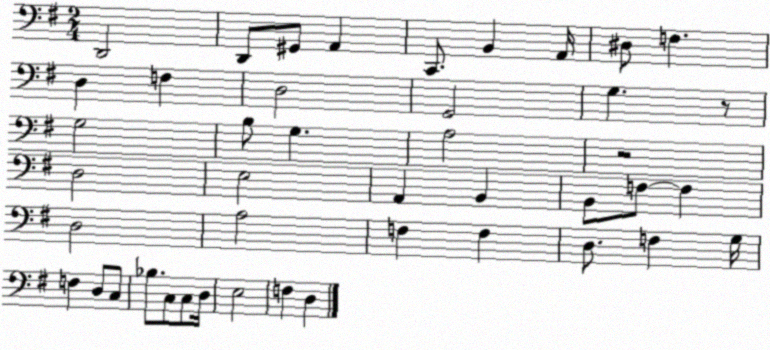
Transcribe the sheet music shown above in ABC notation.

X:1
T:
M:2/4
L:1/8
K:G clef=bass
D,,4 | D,, ^G,, A,,2 | C,,3/2 B,,2 A,,/2 | ^D, =F,3 |
D,2 =F,2 | D,4 | G,,4 | G,3 z |
G,4 | B, G,3 | A,4 | z4 |
D,4 | E,4 | A,,2 B,,2 | B,, =F,- =F,2 |
D,4 | A,4 | =F,2 =F,2 | D,3/2 =F,2 G,/2 |
=F,2 D, C, | _B,3/2 C, C, D,/2 | E,4 | =F,2 D,2 |]